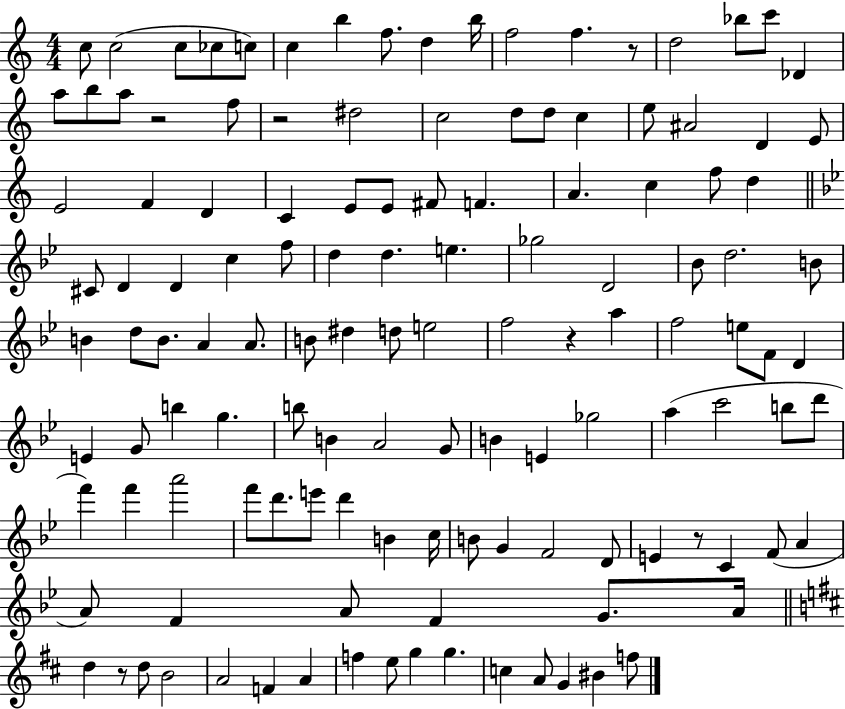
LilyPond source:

{
  \clef treble
  \numericTimeSignature
  \time 4/4
  \key c \major
  c''8 c''2( c''8 ces''8 c''8) | c''4 b''4 f''8. d''4 b''16 | f''2 f''4. r8 | d''2 bes''8 c'''8 des'4 | \break a''8 b''8 a''8 r2 f''8 | r2 dis''2 | c''2 d''8 d''8 c''4 | e''8 ais'2 d'4 e'8 | \break e'2 f'4 d'4 | c'4 e'8 e'8 fis'8 f'4. | a'4. c''4 f''8 d''4 | \bar "||" \break \key bes \major cis'8 d'4 d'4 c''4 f''8 | d''4 d''4. e''4. | ges''2 d'2 | bes'8 d''2. b'8 | \break b'4 d''8 b'8. a'4 a'8. | b'8 dis''4 d''8 e''2 | f''2 r4 a''4 | f''2 e''8 f'8 d'4 | \break e'4 g'8 b''4 g''4. | b''8 b'4 a'2 g'8 | b'4 e'4 ges''2 | a''4( c'''2 b''8 d'''8 | \break f'''4) f'''4 a'''2 | f'''8 d'''8. e'''8 d'''4 b'4 c''16 | b'8 g'4 f'2 d'8 | e'4 r8 c'4 f'8( a'4 | \break a'8) f'4 a'8 f'4 g'8. a'16 | \bar "||" \break \key d \major d''4 r8 d''8 b'2 | a'2 f'4 a'4 | f''4 e''8 g''4 g''4. | c''4 a'8 g'4 bis'4 f''8 | \break \bar "|."
}